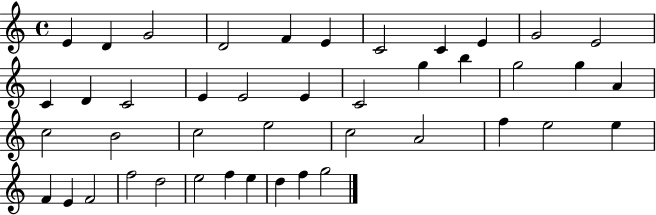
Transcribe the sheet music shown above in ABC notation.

X:1
T:
M:C
L:1/8
K:C
E2 D2 G4 | D4 F2 E2 | C4 C2 E2 | G4 E4 |
C2 D2 C4 | E2 E4 E2 | C4 g2 b2 | g4 g2 A2 |
c4 B4 | c4 e4 | c4 A4 | f2 e4 e2 |
F2 E2 F4 | f4 d4 | e4 f2 e2 | d2 f2 g4 |]